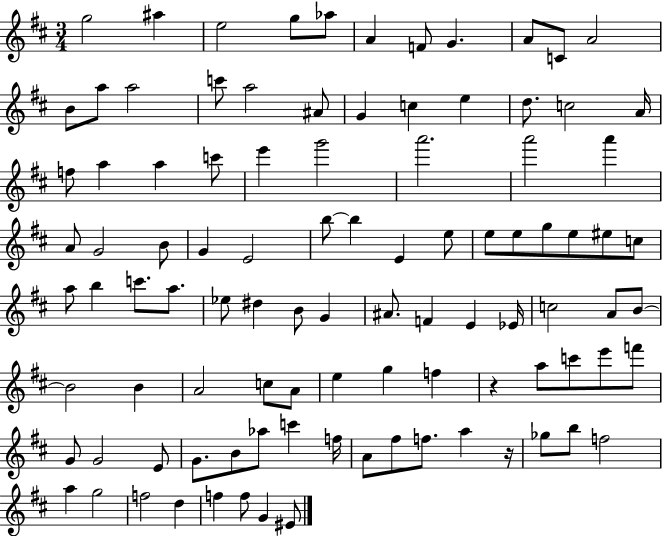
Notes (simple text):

G5/h A#5/q E5/h G5/e Ab5/e A4/q F4/e G4/q. A4/e C4/e A4/h B4/e A5/e A5/h C6/e A5/h A#4/e G4/q C5/q E5/q D5/e. C5/h A4/s F5/e A5/q A5/q C6/e E6/q G6/h A6/h. A6/h A6/q A4/e G4/h B4/e G4/q E4/h B5/e B5/q E4/q E5/e E5/e E5/e G5/e E5/e E#5/e C5/e A5/e B5/q C6/e. A5/e. Eb5/e D#5/q B4/e G4/q A#4/e. F4/q E4/q Eb4/s C5/h A4/e B4/e B4/h B4/q A4/h C5/e A4/e E5/q G5/q F5/q R/q A5/e C6/e E6/e F6/e G4/e G4/h E4/e G4/e. B4/e Ab5/e C6/q F5/s A4/e F#5/e F5/e. A5/q R/s Gb5/e B5/e F5/h A5/q G5/h F5/h D5/q F5/q F5/e G4/q E#4/e